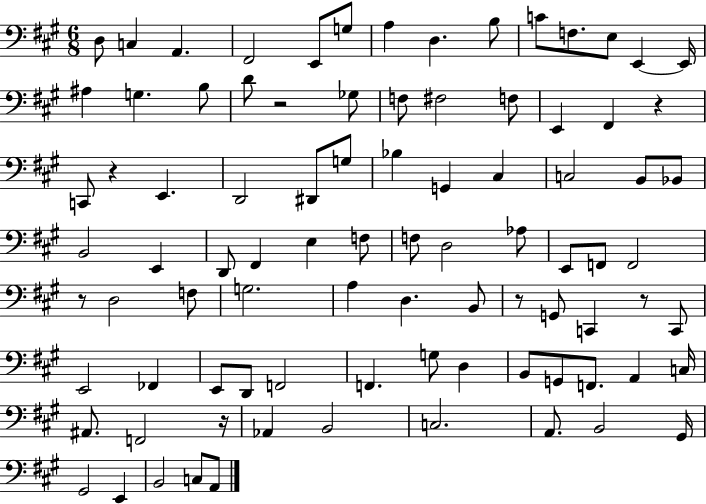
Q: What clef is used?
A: bass